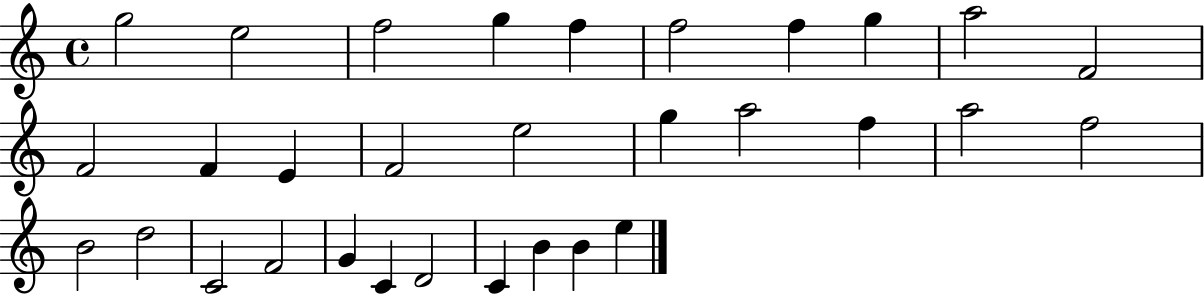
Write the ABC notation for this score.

X:1
T:
M:C
L:1/8
K:C
g4 e4 | f4 g2 f2 | f4 f2 g2 | a4 F4 |
F4 F2 E2 | F4 e4 | g2 a4 f2 | a4 f4 |
B4 d4 | C4 F4 | G2 C2 D4 | C2 B2 B2 e2 |]